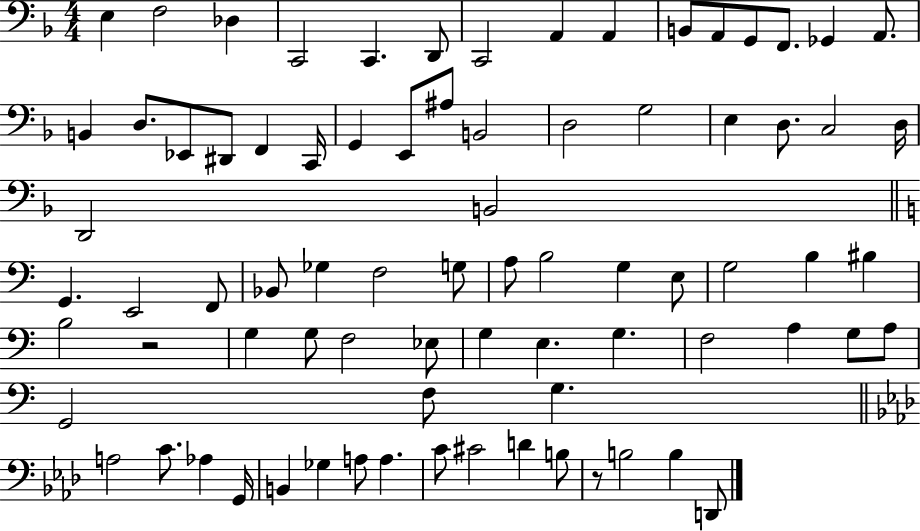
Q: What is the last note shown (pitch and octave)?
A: D2